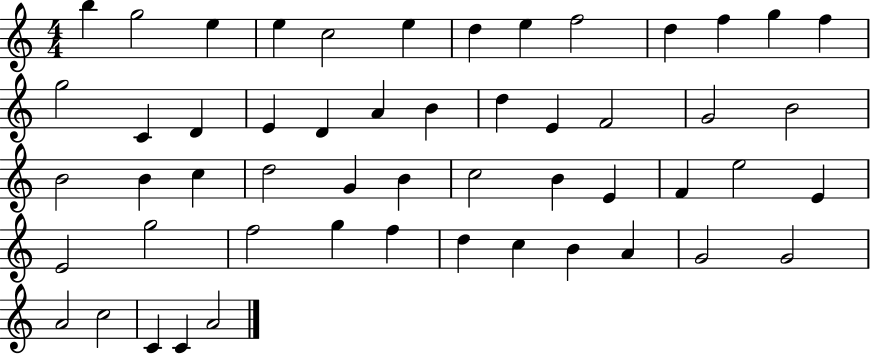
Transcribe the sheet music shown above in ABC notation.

X:1
T:
M:4/4
L:1/8
K:C
b2 g4 e2 | e2 c4 e2 | d2 e2 f4 | d2 f2 g2 f2 |
g4 C2 D2 | E2 D2 A2 B2 | d2 E2 F4 | G4 B4 |
B4 B2 c2 | d4 G2 B2 | c4 B2 E2 | F2 e4 E2 |
E4 g4 | f4 g2 f2 | d2 c2 B2 A2 | G4 G4 |
A4 c4 | C2 C2 A4 |]